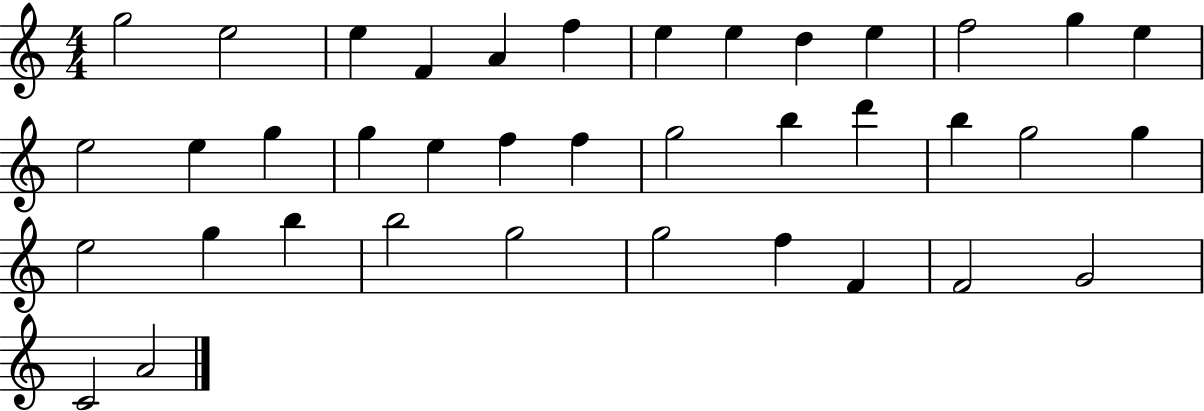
{
  \clef treble
  \numericTimeSignature
  \time 4/4
  \key c \major
  g''2 e''2 | e''4 f'4 a'4 f''4 | e''4 e''4 d''4 e''4 | f''2 g''4 e''4 | \break e''2 e''4 g''4 | g''4 e''4 f''4 f''4 | g''2 b''4 d'''4 | b''4 g''2 g''4 | \break e''2 g''4 b''4 | b''2 g''2 | g''2 f''4 f'4 | f'2 g'2 | \break c'2 a'2 | \bar "|."
}